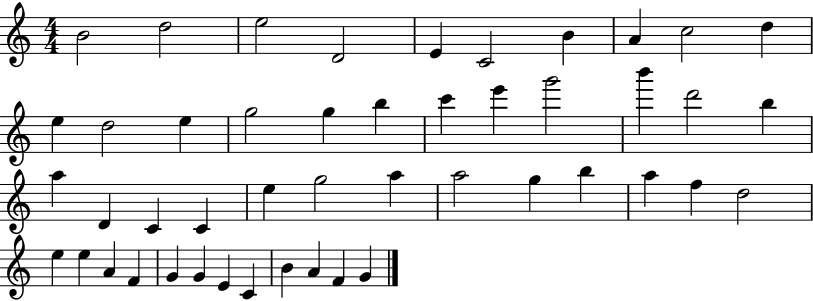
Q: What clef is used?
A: treble